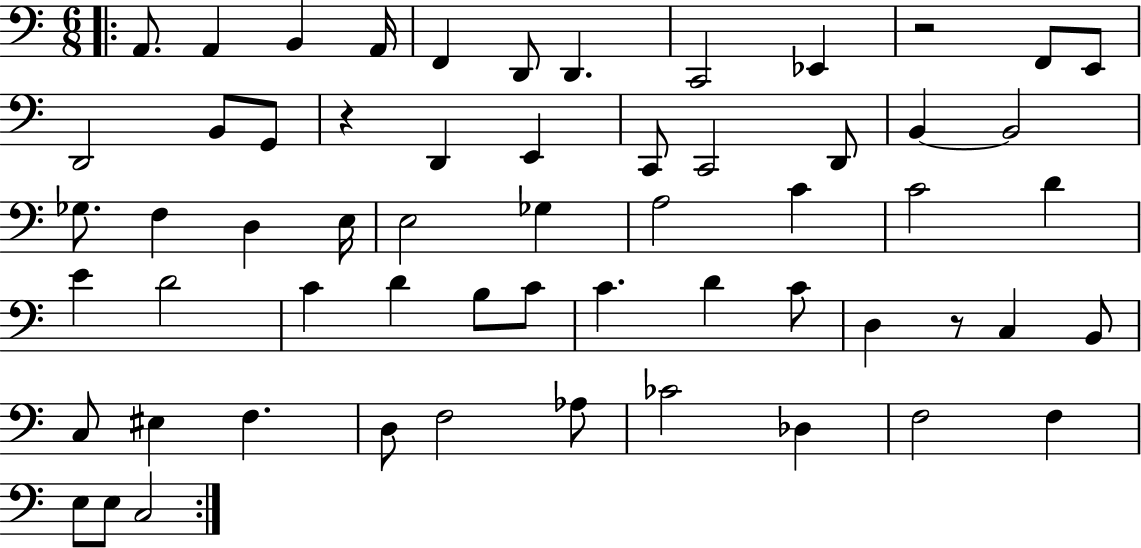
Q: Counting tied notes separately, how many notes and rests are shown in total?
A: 59